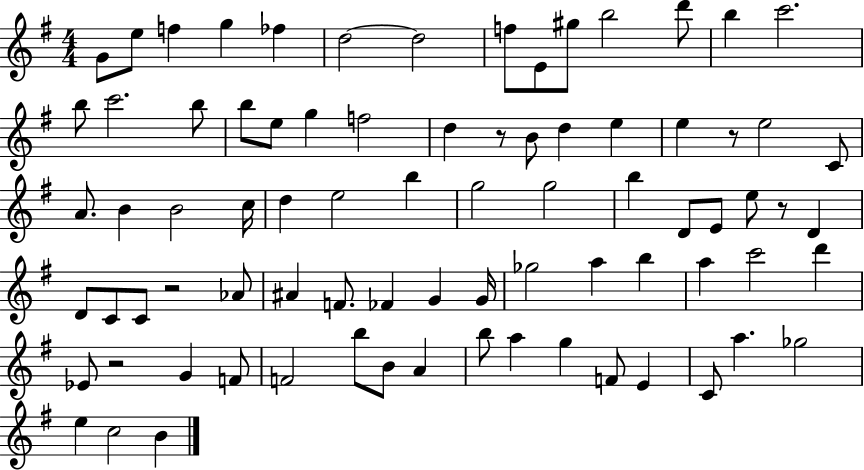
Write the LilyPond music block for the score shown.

{
  \clef treble
  \numericTimeSignature
  \time 4/4
  \key g \major
  g'8 e''8 f''4 g''4 fes''4 | d''2~ d''2 | f''8 e'8 gis''8 b''2 d'''8 | b''4 c'''2. | \break b''8 c'''2. b''8 | b''8 e''8 g''4 f''2 | d''4 r8 b'8 d''4 e''4 | e''4 r8 e''2 c'8 | \break a'8. b'4 b'2 c''16 | d''4 e''2 b''4 | g''2 g''2 | b''4 d'8 e'8 e''8 r8 d'4 | \break d'8 c'8 c'8 r2 aes'8 | ais'4 f'8. fes'4 g'4 g'16 | ges''2 a''4 b''4 | a''4 c'''2 d'''4 | \break ees'8 r2 g'4 f'8 | f'2 b''8 b'8 a'4 | b''8 a''4 g''4 f'8 e'4 | c'8 a''4. ges''2 | \break e''4 c''2 b'4 | \bar "|."
}